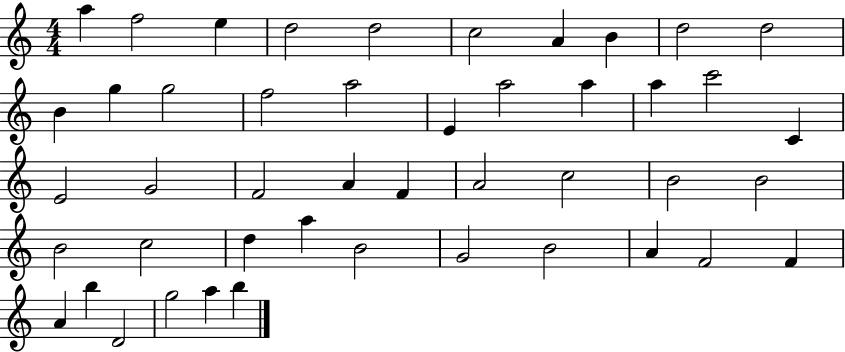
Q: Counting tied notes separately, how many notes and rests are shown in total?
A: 46